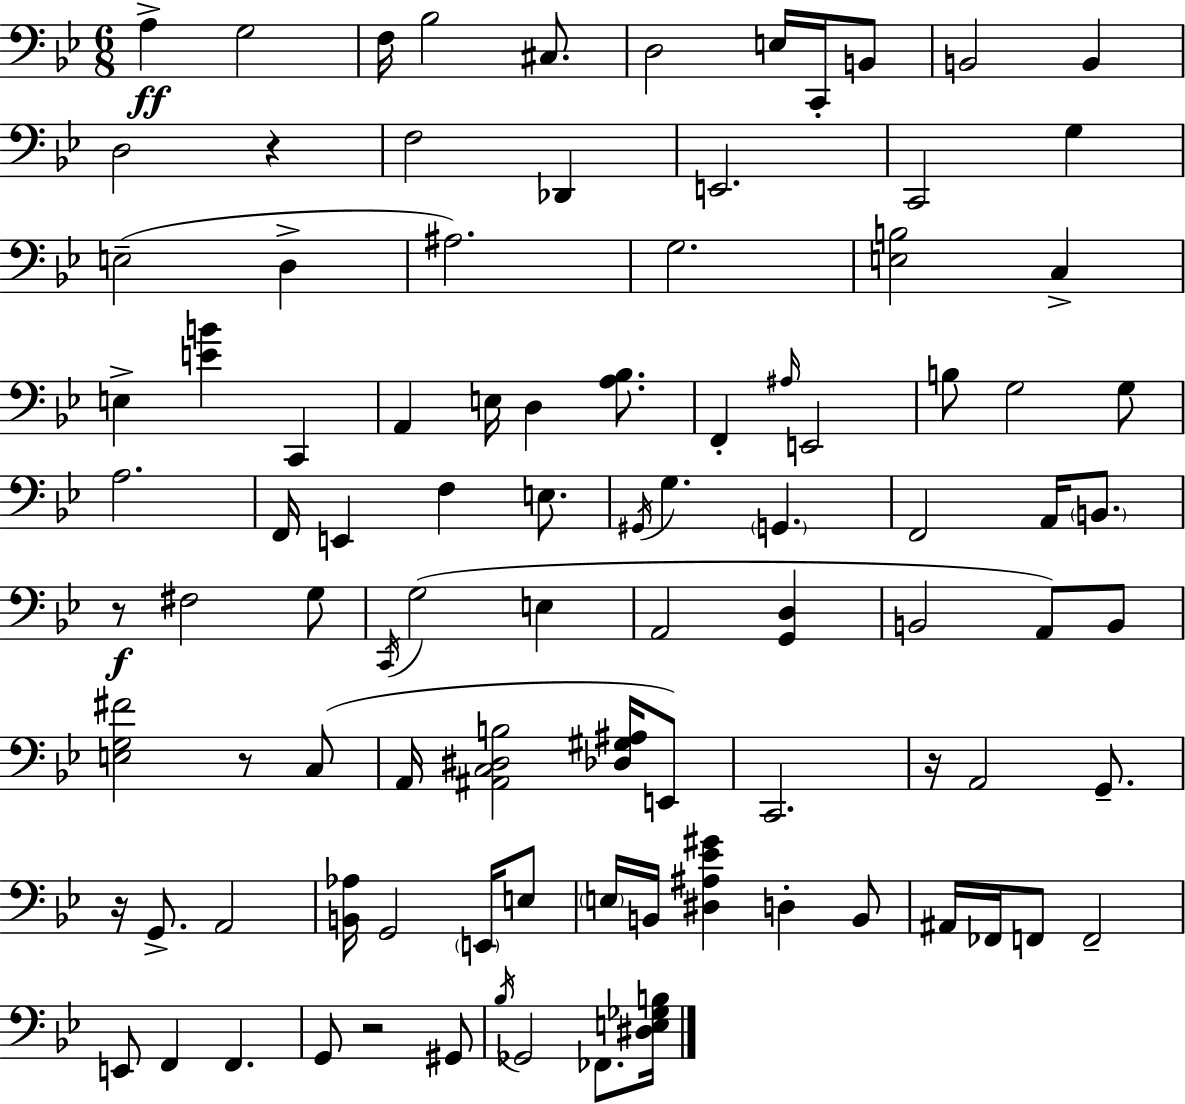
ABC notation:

X:1
T:
M:6/8
L:1/8
K:Gm clef=bass
!ff!!accent!A,2 G,4 | F,/2 B,4 ^C,3/2 | D,4 =E,/2 .C,,/2 =B,, | =B,,4 =B,,2 |
D,4 z2 | F,4 _D,,2 | =E,,6 | C,,4 G,2 |
(!tenuto!=E,4 !accent!D,2 | ^A,6) | G,6 | [=E,=B,]4 !accent!C,2 |
!accent!=E,2 [=E=B]2 C,,2 | A,,2 =E,/2 D,2 [A,B,]3/2 | .F,,2 {^A,/2} =E,,4 | =B, G,4 G, |
A,6 | F,,/2 =E,,2 F,2 =E,3/2 | {/^G,,/2} =G,3 =G,,3 | F,,4 A,,/2 =B,,3/2 |
!f!z ^F,4 G, | {/C,,/2} (G,4 =E,2 | A,,4 [G,,D,]2 | =B,,4 A,,) =B,, |
[=E,G,^F]4 z (C, | A,,/2 [^A,,C,^D,=B,]4 [_D,^G,^A,]/2 =E,,) | C,,6 | z/2 A,,4 !tenuto!G,,3/2 |
z/2 !accent!G,,3/2 A,,4 | [=B,,_A,]/2 G,,4 =E,,/2 =E, | =E,/2 =B,,/2 [^D,^A,_E^G]2 .=D,2 =B,, | ^A,,/2 _F,,/2 =F,, !tenuto!=F,,4 |
=E,, F,,2 F,,3 | G,, z4 ^G,, | {/B,/2} _G,,4 _F,,3/2 [^D,=E,_G,=B,]/2 |]